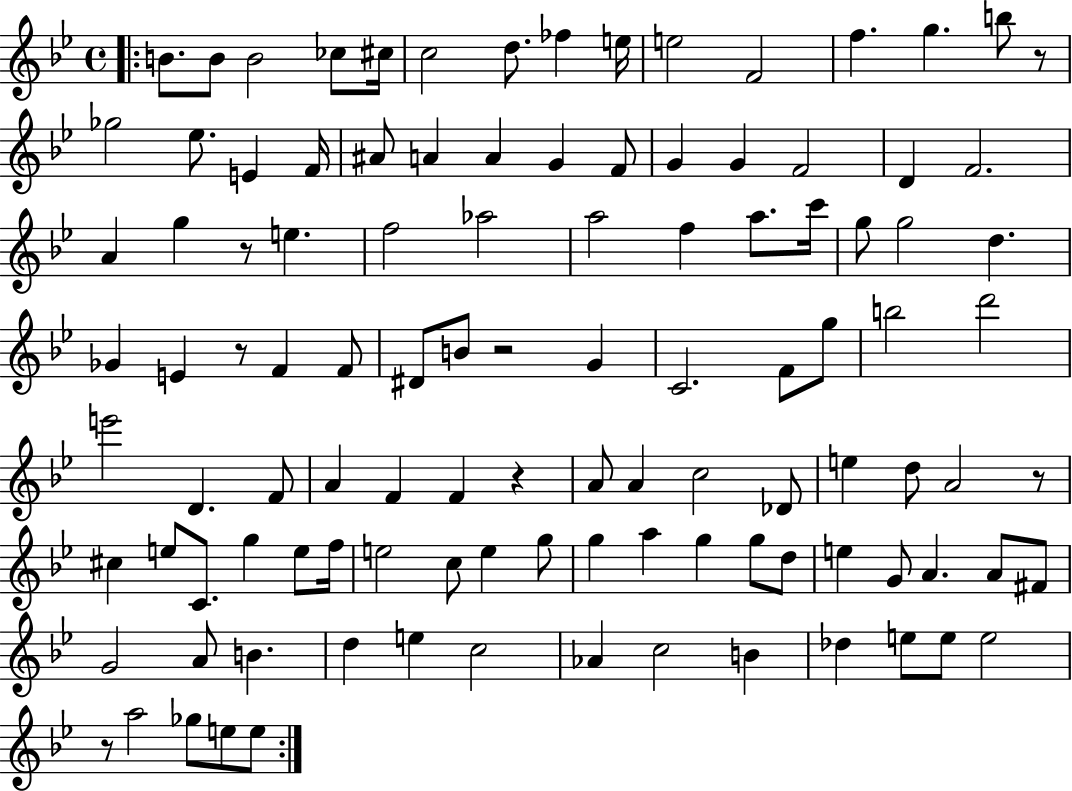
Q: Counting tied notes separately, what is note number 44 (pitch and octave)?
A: F4